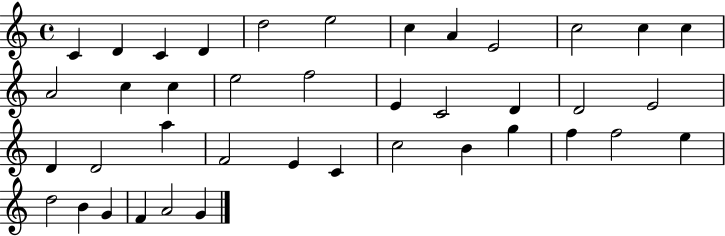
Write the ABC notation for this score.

X:1
T:
M:C
L:1/8
K:C
C2 D2 C2 D2 | d4 e4 | c2 A2 E4 | c4 c2 c2 |
A4 c2 c2 | e4 f4 | E2 C4 D2 | D4 E4 |
D2 D4 a2 | F4 E2 C2 | c4 B2 g2 | f2 f4 e2 |
d4 B2 G2 | F2 A4 G2 |]